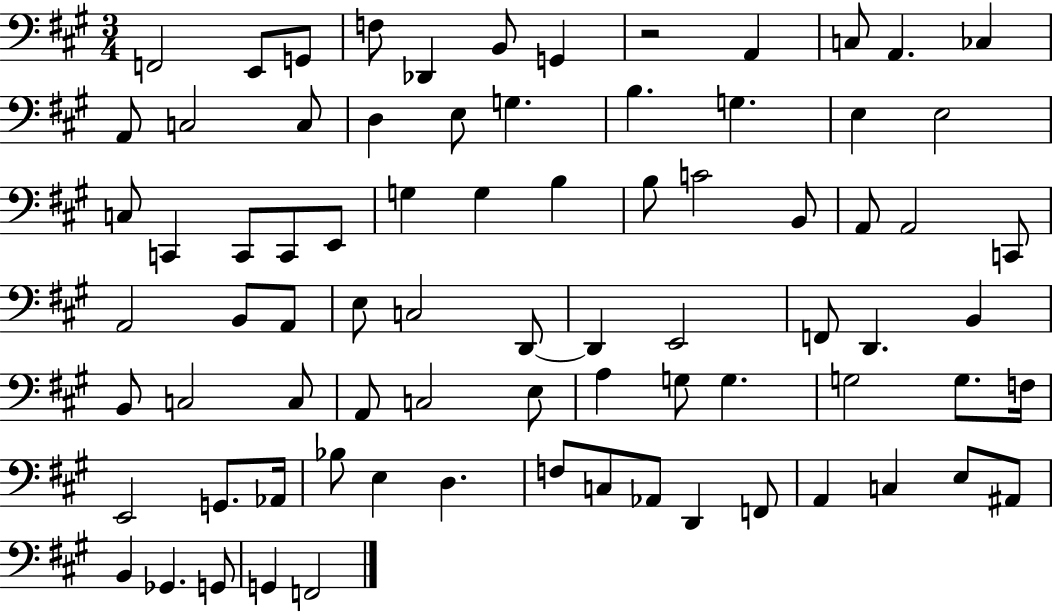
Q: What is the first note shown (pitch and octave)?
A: F2